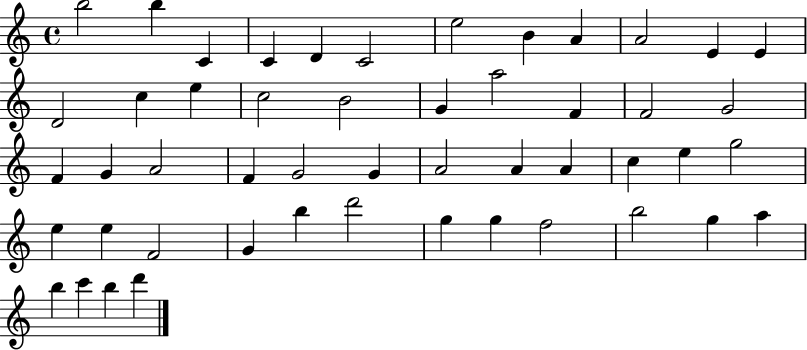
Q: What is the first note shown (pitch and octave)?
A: B5